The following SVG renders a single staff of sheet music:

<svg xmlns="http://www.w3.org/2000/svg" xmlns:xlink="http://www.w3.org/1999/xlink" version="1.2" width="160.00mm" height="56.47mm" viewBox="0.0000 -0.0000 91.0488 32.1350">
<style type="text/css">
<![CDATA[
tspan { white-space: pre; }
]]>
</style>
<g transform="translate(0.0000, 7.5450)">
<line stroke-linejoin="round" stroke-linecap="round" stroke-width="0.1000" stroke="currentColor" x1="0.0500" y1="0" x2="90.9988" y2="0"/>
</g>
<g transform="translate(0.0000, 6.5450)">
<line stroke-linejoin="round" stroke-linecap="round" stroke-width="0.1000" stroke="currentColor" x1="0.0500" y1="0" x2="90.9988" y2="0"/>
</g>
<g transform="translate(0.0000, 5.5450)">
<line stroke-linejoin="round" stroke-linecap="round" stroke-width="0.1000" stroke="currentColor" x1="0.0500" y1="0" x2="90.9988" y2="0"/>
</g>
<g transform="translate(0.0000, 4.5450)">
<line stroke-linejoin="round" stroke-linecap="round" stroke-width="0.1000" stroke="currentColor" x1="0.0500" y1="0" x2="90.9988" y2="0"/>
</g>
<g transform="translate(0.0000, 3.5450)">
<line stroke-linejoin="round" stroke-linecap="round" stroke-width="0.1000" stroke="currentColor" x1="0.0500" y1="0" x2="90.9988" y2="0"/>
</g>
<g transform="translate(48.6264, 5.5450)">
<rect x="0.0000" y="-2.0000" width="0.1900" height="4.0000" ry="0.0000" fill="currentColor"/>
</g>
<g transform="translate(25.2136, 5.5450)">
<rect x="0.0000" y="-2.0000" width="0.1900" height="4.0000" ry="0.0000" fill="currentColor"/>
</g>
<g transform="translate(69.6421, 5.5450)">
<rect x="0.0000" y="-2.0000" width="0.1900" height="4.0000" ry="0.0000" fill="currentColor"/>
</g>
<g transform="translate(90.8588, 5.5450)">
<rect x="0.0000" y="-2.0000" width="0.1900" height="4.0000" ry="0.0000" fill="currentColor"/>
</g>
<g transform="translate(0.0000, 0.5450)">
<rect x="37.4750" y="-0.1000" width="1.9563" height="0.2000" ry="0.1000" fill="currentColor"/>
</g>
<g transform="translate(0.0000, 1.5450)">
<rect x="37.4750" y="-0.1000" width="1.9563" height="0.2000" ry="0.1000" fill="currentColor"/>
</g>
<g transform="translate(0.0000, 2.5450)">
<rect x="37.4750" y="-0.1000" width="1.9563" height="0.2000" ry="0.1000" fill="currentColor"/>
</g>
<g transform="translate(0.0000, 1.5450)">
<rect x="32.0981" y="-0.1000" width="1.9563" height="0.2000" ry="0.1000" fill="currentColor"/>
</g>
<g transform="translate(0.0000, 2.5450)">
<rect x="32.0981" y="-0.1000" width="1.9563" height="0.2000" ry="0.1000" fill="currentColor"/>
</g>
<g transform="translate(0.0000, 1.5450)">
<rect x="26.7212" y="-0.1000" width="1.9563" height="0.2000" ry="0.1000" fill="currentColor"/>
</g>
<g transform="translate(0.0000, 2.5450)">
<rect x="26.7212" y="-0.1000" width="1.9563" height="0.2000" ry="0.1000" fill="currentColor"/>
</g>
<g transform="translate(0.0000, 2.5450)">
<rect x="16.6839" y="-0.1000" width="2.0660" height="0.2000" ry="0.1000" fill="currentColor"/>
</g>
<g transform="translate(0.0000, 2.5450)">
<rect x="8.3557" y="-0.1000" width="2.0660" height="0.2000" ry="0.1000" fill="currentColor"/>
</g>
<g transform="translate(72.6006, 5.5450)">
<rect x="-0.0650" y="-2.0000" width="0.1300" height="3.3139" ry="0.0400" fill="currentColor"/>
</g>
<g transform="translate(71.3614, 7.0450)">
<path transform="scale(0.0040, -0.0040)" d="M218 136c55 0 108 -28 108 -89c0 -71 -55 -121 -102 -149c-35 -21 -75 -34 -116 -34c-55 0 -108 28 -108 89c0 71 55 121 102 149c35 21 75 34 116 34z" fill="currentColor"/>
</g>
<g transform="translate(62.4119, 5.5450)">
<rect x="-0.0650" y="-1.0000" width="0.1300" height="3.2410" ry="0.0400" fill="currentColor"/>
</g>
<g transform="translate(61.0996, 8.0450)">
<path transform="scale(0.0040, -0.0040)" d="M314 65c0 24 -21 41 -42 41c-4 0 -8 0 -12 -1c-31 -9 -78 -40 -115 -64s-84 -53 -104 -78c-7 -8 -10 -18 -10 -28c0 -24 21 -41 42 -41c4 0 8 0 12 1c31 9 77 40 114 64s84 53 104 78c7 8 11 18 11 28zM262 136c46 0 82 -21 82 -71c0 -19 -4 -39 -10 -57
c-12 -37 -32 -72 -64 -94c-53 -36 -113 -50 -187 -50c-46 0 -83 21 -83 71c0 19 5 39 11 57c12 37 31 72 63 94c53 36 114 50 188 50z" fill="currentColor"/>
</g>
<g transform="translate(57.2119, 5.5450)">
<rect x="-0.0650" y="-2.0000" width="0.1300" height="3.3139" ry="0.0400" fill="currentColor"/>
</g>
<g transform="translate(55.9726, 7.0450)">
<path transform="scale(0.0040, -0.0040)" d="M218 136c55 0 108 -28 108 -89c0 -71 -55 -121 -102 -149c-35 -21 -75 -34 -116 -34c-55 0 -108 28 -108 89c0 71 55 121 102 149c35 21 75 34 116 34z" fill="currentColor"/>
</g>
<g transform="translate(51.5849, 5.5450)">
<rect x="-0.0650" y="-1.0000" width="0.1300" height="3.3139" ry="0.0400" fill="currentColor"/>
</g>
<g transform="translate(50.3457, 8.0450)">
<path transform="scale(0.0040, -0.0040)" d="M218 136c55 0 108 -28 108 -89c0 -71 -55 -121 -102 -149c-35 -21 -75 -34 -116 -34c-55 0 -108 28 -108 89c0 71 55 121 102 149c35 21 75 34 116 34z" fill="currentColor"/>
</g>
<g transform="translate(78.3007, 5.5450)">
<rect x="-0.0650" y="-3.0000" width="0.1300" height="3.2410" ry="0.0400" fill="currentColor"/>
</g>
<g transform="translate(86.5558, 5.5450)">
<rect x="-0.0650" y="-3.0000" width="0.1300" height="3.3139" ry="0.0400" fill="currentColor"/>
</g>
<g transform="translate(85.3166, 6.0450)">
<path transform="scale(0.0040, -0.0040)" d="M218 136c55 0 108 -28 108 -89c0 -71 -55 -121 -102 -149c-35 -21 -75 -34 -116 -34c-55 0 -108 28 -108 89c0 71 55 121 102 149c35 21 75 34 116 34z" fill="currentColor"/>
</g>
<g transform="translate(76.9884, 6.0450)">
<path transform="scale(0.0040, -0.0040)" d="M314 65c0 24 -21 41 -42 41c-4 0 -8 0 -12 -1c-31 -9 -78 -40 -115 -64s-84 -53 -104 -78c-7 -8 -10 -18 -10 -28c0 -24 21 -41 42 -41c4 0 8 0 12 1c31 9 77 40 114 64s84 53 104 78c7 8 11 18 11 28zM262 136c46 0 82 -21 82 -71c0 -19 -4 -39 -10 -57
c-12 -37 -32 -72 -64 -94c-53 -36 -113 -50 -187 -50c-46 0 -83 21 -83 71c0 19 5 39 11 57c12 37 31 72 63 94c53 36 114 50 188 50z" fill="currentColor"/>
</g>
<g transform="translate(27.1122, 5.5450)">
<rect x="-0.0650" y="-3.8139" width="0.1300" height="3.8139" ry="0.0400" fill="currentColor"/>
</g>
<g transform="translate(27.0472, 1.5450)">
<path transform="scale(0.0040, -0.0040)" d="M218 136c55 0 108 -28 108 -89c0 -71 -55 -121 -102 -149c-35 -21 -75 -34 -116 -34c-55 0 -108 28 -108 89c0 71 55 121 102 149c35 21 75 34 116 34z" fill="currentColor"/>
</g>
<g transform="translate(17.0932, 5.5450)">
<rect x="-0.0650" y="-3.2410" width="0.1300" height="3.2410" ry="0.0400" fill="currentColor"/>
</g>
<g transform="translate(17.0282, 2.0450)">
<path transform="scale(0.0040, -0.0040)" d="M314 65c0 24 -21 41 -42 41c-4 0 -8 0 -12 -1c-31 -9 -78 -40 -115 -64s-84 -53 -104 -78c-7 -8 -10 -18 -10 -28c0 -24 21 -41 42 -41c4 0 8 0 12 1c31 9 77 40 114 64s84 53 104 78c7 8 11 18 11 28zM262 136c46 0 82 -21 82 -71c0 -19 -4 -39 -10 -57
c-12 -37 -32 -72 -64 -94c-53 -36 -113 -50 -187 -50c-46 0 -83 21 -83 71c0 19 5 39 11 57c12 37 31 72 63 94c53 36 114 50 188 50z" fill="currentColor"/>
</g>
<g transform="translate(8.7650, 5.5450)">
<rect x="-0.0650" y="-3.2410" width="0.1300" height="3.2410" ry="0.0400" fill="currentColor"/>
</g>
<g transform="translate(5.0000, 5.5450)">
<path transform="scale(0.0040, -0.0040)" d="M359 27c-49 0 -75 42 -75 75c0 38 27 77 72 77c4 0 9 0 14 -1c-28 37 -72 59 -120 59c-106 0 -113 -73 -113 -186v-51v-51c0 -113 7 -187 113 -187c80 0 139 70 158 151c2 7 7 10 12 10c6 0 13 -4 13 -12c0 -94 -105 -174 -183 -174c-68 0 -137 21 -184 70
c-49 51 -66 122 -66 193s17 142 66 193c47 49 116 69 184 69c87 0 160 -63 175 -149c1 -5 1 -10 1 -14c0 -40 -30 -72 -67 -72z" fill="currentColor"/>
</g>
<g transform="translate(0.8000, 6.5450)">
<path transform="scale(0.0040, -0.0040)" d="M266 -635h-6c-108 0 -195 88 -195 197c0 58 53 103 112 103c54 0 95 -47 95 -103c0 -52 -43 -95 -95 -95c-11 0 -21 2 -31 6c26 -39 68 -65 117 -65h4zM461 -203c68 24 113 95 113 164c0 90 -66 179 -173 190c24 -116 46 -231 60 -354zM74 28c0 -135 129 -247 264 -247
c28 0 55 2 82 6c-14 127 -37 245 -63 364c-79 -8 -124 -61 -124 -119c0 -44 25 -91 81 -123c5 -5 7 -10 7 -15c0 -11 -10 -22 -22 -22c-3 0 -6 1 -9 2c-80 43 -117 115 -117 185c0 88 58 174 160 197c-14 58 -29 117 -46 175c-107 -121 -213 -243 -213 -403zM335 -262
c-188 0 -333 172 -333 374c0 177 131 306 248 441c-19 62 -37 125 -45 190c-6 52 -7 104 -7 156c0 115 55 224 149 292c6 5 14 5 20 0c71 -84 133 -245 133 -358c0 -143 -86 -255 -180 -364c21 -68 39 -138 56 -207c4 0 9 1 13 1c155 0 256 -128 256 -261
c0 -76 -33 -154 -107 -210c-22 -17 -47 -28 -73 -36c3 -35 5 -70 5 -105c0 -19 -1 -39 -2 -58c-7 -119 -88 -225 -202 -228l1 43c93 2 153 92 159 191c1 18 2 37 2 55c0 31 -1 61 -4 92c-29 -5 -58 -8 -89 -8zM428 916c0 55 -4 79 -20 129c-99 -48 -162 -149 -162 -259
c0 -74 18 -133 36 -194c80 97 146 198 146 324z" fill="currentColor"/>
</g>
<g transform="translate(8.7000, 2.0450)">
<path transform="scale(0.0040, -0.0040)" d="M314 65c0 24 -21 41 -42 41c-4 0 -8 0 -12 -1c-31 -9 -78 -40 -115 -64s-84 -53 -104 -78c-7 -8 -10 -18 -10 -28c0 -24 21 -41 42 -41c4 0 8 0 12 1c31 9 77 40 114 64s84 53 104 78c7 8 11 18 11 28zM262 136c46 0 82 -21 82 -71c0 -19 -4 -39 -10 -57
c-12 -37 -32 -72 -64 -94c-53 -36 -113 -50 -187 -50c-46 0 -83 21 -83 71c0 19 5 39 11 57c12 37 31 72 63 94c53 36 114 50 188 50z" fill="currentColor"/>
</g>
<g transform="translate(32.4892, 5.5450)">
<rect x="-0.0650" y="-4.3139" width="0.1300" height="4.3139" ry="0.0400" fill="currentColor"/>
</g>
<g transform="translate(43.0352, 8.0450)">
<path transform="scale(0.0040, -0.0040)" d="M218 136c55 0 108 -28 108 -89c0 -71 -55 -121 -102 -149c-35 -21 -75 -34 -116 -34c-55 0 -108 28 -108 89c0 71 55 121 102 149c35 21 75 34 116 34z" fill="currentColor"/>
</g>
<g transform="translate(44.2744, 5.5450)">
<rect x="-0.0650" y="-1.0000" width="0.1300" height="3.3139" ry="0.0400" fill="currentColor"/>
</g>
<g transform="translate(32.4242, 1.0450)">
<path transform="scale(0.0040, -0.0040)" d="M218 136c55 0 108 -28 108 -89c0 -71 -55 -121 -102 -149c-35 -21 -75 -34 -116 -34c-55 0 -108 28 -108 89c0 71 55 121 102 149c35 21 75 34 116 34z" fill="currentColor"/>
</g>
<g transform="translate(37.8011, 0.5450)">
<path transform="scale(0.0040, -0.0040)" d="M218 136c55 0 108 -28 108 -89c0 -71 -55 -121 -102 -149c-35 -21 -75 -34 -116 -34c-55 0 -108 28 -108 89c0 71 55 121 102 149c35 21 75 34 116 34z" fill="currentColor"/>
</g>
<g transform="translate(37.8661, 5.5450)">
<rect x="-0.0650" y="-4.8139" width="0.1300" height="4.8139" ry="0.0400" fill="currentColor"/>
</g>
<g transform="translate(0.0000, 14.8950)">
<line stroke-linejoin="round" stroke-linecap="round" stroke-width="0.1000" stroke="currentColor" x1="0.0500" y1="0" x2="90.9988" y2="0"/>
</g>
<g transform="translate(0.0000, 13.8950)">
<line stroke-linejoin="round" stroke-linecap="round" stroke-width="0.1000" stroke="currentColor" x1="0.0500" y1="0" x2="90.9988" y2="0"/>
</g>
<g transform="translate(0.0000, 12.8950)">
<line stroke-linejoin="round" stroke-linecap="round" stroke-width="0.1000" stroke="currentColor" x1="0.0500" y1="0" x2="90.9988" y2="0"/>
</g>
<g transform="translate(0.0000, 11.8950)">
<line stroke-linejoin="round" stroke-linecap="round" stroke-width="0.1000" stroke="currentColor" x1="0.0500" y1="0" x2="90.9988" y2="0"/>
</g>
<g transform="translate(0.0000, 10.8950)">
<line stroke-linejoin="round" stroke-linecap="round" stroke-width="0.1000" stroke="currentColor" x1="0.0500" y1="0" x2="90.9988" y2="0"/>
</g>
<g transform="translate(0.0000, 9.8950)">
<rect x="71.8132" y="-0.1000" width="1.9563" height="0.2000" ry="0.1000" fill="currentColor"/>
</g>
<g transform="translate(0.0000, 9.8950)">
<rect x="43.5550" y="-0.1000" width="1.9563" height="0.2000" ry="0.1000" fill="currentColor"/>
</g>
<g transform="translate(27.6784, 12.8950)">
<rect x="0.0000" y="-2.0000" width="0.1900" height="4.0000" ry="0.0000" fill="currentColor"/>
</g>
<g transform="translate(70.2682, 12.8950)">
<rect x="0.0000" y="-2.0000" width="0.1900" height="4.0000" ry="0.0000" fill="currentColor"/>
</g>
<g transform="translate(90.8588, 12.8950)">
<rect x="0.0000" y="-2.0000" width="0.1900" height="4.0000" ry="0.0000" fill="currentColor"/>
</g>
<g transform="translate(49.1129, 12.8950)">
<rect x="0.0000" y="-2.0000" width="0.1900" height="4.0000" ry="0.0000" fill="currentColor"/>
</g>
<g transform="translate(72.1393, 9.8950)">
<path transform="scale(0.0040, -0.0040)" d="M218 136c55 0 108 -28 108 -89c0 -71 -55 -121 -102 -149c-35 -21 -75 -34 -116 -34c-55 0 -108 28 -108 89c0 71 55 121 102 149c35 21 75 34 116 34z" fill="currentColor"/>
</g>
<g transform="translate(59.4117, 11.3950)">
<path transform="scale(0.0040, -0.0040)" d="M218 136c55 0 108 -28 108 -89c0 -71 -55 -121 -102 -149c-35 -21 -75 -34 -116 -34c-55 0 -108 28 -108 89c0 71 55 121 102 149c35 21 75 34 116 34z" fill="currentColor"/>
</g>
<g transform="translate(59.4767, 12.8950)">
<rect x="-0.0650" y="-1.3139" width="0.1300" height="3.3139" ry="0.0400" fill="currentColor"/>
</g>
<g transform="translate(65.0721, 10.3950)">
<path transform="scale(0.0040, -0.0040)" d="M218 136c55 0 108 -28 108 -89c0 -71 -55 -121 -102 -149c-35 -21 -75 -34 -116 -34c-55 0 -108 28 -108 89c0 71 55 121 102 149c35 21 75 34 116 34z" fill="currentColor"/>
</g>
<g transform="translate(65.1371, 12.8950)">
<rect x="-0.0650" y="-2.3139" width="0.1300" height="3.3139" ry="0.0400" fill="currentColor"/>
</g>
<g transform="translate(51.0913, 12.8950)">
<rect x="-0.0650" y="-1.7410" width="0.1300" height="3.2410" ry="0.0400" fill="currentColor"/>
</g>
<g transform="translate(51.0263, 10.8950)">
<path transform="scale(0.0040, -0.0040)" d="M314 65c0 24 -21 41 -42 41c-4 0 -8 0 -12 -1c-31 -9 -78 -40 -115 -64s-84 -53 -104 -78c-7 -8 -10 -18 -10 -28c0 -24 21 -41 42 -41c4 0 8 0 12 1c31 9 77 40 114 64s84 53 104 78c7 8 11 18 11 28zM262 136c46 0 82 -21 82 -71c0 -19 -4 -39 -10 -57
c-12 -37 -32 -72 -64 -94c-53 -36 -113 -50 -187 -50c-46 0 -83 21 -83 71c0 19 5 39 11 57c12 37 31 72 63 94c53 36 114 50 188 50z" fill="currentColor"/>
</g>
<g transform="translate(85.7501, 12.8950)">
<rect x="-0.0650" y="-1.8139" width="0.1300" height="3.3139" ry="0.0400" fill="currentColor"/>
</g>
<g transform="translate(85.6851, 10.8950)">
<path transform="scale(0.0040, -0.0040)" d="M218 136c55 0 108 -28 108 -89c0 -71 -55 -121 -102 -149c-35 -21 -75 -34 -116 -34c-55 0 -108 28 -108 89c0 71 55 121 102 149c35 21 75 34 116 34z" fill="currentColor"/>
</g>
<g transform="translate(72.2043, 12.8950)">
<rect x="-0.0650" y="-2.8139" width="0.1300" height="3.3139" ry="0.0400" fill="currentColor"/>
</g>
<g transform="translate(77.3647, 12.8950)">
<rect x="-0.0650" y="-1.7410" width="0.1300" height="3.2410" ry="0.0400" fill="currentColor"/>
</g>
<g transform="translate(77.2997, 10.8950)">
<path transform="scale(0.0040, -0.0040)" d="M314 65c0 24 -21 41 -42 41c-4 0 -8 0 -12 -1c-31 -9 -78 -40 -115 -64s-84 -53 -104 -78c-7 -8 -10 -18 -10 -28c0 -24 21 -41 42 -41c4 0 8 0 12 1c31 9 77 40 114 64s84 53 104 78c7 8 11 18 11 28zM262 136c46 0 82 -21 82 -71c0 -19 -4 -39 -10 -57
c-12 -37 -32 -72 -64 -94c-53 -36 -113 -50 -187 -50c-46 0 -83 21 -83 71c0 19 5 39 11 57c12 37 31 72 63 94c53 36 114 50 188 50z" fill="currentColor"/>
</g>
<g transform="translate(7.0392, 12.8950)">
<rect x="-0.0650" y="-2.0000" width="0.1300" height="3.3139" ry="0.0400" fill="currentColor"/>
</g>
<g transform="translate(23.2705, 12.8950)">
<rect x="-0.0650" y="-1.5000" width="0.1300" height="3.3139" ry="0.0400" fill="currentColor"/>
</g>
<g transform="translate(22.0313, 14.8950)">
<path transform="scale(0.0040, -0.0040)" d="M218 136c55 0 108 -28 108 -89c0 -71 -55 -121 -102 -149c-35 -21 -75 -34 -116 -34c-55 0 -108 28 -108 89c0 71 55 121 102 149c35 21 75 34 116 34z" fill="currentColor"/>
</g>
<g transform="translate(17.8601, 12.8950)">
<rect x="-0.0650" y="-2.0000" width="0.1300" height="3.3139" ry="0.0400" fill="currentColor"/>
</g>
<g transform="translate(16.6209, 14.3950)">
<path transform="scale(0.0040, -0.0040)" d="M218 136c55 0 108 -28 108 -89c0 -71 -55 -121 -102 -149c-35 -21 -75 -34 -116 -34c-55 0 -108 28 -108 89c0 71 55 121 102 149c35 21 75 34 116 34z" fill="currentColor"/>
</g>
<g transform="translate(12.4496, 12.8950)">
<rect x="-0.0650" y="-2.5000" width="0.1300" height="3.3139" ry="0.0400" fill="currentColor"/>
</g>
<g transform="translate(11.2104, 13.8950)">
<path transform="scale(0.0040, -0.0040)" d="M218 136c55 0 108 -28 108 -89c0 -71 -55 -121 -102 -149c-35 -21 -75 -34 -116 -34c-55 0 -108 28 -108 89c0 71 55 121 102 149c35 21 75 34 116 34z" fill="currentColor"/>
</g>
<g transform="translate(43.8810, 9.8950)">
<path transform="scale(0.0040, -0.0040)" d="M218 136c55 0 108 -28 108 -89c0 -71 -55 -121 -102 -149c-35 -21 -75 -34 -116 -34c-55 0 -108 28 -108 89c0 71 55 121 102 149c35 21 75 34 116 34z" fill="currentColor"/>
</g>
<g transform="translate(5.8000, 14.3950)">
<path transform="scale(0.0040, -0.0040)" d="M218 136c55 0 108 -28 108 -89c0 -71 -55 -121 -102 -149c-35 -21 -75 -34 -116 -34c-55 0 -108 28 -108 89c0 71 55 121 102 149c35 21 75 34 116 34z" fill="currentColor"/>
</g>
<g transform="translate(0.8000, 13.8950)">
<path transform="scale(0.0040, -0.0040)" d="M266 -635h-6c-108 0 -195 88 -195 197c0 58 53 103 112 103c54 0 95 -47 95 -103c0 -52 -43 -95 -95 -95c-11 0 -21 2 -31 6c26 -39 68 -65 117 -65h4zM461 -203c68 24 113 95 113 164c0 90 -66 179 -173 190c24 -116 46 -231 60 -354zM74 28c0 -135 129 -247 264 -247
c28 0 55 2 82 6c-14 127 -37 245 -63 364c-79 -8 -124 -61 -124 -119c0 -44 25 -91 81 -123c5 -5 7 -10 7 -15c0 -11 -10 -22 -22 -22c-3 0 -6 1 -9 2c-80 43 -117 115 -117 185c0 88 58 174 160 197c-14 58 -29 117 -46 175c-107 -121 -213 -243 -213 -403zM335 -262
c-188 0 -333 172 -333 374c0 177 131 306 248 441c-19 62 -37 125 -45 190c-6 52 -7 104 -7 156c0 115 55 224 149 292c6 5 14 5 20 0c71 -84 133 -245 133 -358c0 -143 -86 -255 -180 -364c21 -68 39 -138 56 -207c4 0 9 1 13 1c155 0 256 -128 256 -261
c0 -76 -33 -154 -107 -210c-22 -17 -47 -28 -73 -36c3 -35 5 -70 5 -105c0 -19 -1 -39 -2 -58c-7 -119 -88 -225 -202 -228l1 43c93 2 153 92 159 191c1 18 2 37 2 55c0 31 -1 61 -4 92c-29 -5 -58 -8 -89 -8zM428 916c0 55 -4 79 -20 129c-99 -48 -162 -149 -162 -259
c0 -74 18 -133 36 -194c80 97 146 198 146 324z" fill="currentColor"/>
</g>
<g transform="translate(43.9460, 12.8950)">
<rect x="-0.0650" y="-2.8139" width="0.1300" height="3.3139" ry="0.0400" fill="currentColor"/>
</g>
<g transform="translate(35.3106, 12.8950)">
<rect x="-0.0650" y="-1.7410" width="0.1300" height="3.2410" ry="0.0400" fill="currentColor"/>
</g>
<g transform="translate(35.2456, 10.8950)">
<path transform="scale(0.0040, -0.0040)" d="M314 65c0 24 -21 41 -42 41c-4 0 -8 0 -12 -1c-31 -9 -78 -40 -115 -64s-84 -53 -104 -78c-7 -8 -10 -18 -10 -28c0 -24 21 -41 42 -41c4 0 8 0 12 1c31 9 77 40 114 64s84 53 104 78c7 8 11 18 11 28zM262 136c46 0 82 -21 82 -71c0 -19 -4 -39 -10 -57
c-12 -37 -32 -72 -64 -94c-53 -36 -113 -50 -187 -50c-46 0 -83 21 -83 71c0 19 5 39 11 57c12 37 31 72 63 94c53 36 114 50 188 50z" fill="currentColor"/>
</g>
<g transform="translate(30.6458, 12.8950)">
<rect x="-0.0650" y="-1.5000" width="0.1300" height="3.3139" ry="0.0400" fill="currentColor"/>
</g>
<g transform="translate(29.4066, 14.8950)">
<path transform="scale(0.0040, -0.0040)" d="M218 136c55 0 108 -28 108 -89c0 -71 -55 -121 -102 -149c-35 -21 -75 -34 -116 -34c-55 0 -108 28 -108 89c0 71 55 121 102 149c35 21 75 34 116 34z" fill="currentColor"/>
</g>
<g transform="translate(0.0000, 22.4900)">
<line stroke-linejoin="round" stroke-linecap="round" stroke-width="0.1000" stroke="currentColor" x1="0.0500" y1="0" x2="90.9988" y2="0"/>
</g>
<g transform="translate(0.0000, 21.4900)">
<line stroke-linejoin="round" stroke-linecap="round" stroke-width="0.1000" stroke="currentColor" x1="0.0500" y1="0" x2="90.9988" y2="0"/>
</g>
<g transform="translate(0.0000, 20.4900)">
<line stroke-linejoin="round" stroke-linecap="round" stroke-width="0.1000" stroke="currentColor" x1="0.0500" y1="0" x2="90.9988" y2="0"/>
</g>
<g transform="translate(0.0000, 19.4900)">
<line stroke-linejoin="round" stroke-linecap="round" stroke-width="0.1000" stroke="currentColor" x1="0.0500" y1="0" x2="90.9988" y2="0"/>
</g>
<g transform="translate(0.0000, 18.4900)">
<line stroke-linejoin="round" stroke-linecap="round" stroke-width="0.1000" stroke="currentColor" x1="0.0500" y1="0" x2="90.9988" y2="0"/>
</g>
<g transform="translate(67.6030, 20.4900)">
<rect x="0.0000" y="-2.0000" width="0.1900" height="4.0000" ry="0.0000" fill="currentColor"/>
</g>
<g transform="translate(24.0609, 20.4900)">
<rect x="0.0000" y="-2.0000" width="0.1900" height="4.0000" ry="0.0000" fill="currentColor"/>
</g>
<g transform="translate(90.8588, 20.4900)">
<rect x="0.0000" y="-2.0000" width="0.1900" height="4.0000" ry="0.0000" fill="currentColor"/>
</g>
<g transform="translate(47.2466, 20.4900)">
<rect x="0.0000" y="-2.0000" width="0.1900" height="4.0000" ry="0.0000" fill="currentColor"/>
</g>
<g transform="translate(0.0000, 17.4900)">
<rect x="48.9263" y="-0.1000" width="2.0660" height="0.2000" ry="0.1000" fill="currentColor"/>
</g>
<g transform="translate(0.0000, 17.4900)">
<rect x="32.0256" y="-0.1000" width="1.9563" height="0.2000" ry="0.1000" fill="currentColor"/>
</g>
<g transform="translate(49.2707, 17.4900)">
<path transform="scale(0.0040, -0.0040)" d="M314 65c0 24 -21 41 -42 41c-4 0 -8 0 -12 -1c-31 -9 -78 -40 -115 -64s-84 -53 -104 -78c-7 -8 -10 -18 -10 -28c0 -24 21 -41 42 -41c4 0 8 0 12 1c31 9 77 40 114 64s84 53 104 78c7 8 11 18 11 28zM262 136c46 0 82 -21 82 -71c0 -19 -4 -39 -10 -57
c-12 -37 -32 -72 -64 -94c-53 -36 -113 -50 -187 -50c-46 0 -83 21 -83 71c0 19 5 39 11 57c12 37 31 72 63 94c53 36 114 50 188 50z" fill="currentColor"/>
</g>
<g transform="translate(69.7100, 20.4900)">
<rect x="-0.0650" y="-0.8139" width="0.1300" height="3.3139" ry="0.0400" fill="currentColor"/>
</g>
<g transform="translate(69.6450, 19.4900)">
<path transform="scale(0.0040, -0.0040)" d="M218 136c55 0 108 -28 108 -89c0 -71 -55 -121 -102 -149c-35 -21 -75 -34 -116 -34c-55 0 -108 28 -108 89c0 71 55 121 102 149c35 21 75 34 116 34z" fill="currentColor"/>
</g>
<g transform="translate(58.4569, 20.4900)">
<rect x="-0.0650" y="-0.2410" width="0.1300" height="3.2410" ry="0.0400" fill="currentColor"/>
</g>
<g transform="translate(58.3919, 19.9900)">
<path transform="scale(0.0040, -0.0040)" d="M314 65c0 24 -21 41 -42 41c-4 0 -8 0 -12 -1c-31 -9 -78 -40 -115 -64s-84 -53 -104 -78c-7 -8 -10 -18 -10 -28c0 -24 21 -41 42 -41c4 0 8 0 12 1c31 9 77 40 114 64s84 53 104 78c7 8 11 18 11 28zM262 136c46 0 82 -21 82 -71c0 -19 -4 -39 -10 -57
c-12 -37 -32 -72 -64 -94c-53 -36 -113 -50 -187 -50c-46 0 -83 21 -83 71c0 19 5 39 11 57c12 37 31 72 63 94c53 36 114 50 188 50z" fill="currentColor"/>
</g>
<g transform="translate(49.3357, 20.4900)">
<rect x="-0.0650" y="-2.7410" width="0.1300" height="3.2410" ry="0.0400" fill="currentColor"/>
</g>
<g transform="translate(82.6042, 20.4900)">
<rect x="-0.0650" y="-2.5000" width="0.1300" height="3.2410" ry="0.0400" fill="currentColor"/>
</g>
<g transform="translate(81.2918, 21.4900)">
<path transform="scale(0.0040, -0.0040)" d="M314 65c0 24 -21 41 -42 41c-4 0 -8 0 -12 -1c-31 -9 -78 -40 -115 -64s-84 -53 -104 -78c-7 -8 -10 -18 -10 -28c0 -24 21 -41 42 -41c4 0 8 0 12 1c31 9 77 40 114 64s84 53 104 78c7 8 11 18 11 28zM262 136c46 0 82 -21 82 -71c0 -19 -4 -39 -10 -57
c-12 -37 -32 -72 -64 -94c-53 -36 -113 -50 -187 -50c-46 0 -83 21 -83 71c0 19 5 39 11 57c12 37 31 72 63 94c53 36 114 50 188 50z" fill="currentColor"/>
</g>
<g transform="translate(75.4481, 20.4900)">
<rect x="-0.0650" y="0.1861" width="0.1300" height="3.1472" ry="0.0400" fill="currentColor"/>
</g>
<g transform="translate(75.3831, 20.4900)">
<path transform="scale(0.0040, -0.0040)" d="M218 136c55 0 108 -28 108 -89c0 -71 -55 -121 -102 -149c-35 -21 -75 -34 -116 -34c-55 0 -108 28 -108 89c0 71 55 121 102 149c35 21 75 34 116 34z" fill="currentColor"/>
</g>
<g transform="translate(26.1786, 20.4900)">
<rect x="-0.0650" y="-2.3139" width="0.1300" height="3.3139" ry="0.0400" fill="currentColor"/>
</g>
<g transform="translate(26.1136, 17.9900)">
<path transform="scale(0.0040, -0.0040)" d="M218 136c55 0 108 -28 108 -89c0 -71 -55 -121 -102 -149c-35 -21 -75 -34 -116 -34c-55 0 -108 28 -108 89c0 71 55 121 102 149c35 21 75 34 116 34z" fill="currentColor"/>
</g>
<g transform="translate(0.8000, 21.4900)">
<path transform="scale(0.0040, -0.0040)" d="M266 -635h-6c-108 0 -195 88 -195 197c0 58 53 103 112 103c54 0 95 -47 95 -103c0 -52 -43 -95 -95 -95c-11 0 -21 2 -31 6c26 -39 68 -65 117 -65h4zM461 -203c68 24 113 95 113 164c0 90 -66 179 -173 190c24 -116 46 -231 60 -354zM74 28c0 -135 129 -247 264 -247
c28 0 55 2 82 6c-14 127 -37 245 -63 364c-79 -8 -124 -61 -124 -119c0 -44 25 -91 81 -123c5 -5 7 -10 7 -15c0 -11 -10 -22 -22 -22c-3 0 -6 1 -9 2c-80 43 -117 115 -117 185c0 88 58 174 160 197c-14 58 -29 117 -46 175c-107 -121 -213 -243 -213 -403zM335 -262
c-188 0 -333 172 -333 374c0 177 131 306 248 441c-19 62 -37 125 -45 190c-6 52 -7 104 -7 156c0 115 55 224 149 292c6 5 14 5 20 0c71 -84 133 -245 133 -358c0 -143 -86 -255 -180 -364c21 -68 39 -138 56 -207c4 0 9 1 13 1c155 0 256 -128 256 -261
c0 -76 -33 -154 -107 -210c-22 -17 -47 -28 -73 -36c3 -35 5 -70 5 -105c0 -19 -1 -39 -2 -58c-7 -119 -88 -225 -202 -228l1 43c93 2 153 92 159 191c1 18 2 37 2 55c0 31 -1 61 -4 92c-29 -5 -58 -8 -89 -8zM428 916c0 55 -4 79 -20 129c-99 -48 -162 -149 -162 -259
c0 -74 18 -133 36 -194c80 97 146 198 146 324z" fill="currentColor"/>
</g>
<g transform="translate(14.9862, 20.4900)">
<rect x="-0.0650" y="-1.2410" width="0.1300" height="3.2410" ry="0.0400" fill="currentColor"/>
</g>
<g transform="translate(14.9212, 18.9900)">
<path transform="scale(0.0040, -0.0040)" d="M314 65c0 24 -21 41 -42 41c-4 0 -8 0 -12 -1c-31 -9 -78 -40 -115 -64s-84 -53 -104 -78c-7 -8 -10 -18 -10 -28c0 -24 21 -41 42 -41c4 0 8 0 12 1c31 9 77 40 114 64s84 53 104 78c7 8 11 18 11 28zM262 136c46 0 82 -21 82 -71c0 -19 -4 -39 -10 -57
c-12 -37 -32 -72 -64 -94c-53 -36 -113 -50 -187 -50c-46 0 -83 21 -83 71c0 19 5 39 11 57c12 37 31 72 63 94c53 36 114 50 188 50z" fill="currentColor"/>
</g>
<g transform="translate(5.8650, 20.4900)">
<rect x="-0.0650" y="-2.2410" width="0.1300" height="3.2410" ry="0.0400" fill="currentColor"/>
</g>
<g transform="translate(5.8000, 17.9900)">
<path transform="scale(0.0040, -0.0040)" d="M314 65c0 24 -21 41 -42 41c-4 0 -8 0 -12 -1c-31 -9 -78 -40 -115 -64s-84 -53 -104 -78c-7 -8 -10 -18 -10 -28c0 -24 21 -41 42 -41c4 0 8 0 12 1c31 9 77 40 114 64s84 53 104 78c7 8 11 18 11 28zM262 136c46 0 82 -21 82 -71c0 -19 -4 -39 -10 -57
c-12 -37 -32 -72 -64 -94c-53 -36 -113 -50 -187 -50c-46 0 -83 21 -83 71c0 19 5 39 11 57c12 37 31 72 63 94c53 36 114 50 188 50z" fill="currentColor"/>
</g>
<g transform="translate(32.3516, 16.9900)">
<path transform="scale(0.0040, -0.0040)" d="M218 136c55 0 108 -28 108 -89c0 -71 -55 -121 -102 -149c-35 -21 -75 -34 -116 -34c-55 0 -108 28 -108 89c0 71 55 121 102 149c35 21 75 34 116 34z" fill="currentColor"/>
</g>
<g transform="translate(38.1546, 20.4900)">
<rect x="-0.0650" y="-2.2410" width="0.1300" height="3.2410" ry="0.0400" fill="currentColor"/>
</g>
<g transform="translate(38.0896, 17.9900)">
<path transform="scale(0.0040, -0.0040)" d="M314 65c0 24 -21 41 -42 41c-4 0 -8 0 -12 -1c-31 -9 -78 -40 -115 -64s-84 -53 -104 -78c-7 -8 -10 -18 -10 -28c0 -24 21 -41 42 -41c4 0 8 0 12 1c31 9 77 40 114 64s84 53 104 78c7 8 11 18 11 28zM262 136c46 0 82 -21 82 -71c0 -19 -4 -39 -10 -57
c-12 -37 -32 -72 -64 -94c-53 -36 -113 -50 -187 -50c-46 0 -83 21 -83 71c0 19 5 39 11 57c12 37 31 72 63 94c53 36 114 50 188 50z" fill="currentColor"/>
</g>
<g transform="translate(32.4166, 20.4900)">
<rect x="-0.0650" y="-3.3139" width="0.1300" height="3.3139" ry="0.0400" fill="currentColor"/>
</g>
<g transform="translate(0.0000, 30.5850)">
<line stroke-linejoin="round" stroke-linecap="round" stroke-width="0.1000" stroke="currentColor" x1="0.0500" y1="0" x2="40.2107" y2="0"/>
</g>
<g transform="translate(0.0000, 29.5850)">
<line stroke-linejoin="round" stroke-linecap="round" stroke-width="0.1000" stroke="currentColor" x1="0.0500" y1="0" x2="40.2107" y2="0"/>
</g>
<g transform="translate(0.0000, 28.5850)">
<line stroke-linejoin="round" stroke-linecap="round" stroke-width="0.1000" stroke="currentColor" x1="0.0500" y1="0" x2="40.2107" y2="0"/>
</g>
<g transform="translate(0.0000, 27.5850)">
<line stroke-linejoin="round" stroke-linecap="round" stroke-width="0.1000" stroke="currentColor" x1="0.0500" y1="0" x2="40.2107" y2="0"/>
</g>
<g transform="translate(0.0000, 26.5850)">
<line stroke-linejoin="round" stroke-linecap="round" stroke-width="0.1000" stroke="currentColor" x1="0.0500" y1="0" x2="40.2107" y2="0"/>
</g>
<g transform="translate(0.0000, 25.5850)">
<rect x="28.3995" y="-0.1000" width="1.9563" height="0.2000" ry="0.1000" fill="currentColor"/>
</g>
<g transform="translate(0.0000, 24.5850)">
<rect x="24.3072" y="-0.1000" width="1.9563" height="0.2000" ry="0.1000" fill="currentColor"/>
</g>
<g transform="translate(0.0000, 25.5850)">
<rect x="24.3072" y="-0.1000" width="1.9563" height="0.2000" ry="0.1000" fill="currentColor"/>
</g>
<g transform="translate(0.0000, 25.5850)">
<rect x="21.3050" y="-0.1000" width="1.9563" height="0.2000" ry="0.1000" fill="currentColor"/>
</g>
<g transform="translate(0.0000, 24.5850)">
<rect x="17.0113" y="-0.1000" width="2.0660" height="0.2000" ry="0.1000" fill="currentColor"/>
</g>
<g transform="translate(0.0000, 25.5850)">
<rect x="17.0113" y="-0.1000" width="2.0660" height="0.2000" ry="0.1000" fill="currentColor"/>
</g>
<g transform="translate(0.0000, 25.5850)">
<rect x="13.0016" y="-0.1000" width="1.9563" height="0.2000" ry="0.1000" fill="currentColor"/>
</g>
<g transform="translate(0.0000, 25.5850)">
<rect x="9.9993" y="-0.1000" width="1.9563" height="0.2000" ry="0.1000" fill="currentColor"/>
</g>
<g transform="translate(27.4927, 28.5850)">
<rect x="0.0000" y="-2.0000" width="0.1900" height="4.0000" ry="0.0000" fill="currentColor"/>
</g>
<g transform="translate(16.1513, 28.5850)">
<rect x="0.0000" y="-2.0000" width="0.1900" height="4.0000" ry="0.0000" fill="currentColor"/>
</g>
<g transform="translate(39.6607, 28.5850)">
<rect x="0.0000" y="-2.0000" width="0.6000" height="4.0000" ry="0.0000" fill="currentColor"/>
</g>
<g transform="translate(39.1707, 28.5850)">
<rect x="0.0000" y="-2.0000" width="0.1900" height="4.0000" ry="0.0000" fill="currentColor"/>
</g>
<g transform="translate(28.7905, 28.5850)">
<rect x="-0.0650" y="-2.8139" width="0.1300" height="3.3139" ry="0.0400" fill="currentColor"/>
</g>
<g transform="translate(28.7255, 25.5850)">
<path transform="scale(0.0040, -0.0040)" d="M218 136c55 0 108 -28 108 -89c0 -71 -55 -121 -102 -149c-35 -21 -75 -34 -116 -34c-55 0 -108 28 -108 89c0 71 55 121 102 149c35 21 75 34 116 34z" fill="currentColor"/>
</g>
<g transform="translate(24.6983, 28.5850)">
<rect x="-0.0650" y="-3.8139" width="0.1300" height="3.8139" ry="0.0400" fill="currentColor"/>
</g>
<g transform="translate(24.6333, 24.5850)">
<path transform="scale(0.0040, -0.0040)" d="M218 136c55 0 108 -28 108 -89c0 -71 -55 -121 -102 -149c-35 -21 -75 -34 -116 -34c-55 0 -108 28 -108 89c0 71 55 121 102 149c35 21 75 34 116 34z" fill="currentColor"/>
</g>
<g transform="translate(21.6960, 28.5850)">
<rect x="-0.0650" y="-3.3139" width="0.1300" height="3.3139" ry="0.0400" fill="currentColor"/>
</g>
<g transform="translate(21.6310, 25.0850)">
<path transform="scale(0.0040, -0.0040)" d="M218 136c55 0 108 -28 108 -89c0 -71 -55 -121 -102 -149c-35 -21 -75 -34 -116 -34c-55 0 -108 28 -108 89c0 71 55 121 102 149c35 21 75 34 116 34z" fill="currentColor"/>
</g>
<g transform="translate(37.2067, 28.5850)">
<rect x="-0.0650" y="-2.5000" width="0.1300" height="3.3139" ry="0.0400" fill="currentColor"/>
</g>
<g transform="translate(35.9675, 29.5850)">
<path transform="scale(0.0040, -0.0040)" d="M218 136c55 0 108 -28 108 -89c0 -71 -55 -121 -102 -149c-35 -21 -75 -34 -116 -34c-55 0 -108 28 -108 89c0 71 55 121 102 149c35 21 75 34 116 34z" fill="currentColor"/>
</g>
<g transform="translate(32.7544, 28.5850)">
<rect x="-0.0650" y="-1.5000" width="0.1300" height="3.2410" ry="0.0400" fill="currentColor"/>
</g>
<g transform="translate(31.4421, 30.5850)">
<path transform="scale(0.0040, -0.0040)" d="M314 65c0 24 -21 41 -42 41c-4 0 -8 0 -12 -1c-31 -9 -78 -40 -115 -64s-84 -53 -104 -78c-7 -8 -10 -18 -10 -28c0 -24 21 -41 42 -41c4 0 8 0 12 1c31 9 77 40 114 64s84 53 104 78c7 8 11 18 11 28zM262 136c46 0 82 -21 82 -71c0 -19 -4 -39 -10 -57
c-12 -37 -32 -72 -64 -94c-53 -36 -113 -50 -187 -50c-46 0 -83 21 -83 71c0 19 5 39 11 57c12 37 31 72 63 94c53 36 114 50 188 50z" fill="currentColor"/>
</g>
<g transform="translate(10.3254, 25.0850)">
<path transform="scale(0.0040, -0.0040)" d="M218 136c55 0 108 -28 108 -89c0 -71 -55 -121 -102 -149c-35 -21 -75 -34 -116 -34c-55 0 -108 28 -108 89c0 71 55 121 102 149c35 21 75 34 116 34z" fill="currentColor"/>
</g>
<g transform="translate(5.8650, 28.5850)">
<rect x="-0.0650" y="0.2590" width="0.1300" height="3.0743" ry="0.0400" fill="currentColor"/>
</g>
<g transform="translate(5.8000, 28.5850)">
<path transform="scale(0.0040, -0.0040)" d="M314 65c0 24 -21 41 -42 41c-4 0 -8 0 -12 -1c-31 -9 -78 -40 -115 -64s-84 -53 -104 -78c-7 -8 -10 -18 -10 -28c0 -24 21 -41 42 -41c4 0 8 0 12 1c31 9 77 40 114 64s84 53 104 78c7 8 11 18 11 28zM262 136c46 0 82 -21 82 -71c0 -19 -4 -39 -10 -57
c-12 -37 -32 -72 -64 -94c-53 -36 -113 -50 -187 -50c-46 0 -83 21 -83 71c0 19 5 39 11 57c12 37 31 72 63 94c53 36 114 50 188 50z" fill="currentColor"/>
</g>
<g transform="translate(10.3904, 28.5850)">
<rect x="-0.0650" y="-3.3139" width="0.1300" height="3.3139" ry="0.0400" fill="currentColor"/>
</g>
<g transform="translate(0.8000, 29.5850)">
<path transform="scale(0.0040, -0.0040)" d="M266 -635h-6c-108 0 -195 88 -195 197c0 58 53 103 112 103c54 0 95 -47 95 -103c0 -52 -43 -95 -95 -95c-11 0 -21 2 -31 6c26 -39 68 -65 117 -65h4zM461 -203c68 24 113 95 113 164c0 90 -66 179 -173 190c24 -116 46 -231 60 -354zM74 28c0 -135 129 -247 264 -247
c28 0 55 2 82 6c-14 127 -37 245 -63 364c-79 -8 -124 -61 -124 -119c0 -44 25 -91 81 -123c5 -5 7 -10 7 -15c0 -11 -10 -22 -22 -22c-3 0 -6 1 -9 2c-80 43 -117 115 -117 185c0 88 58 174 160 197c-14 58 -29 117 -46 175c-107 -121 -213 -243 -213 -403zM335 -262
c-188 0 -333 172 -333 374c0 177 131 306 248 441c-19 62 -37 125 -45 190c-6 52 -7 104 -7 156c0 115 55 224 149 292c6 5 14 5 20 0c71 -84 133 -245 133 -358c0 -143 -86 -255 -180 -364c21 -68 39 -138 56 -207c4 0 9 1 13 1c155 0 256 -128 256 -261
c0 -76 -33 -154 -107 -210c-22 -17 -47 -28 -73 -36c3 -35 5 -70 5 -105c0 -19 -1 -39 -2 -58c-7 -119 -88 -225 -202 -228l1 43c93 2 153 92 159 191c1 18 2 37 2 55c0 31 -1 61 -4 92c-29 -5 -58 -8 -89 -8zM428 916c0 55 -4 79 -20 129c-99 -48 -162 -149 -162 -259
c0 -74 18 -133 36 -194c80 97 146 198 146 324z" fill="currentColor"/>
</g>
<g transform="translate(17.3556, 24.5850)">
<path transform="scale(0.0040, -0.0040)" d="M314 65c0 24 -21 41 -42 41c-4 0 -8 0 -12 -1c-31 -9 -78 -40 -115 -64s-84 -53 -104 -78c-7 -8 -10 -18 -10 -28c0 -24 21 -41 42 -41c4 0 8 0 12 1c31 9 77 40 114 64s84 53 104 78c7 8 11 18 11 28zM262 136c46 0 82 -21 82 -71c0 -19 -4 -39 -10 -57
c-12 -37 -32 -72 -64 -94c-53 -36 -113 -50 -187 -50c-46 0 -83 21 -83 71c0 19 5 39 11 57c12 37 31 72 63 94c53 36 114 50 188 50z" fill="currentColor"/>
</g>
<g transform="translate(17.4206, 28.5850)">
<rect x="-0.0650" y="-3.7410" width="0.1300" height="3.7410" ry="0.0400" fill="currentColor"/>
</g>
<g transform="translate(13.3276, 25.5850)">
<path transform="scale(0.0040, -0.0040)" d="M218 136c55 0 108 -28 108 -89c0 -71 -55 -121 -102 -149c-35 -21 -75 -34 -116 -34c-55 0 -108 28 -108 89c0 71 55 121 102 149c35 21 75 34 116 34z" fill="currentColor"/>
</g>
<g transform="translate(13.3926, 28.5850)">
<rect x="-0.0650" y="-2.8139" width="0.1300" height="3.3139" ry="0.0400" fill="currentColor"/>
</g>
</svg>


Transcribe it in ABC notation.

X:1
T:
M:C
L:1/8
K:C
b4 b4 | c'2 d'2 e'2 D2 | D2 F2 D4 | F2 A4 A2 |
F2 G2 F2 E2 | E2 f4 a2 | f4 e2 g2 | a2 f4 f2 |
g4 e4 | g2 b2 g4 | a4 c4 | d2 B2 G4 |
B4 b2 a2 | c'4 b2 c'2 | a2 E4 G2 |]